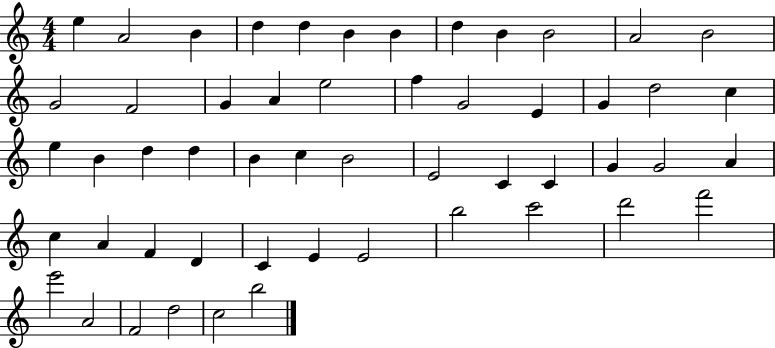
E5/q A4/h B4/q D5/q D5/q B4/q B4/q D5/q B4/q B4/h A4/h B4/h G4/h F4/h G4/q A4/q E5/h F5/q G4/h E4/q G4/q D5/h C5/q E5/q B4/q D5/q D5/q B4/q C5/q B4/h E4/h C4/q C4/q G4/q G4/h A4/q C5/q A4/q F4/q D4/q C4/q E4/q E4/h B5/h C6/h D6/h F6/h E6/h A4/h F4/h D5/h C5/h B5/h